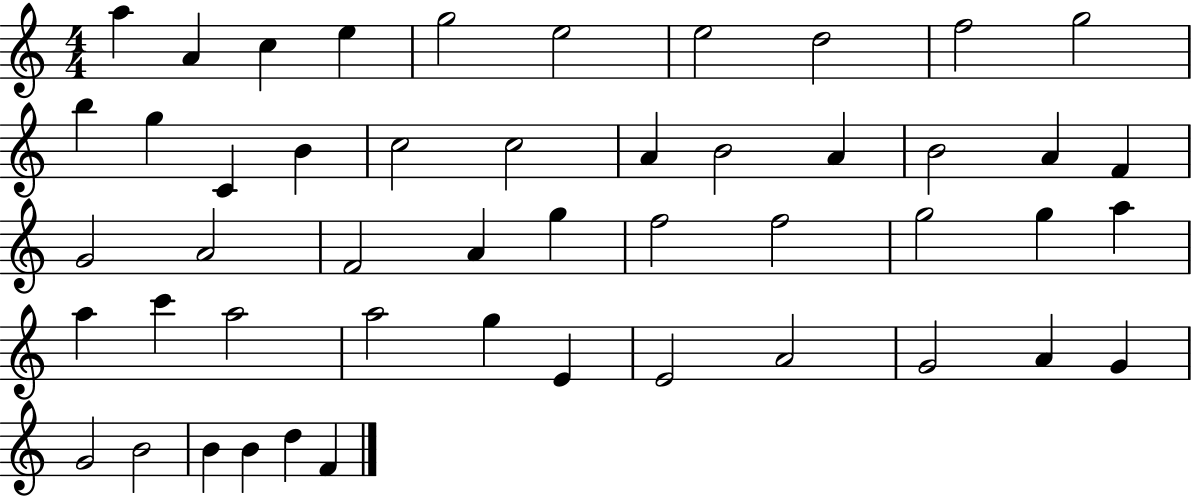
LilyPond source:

{
  \clef treble
  \numericTimeSignature
  \time 4/4
  \key c \major
  a''4 a'4 c''4 e''4 | g''2 e''2 | e''2 d''2 | f''2 g''2 | \break b''4 g''4 c'4 b'4 | c''2 c''2 | a'4 b'2 a'4 | b'2 a'4 f'4 | \break g'2 a'2 | f'2 a'4 g''4 | f''2 f''2 | g''2 g''4 a''4 | \break a''4 c'''4 a''2 | a''2 g''4 e'4 | e'2 a'2 | g'2 a'4 g'4 | \break g'2 b'2 | b'4 b'4 d''4 f'4 | \bar "|."
}